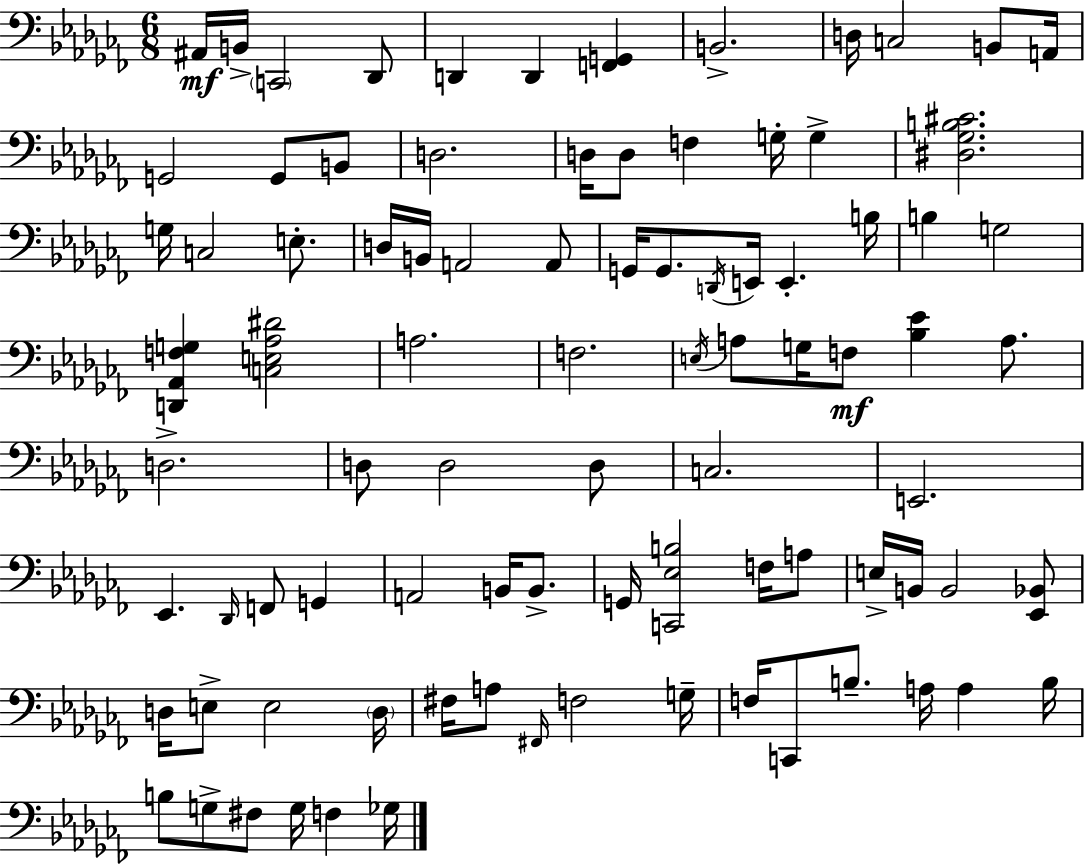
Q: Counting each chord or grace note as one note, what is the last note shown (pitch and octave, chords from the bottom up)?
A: Gb3